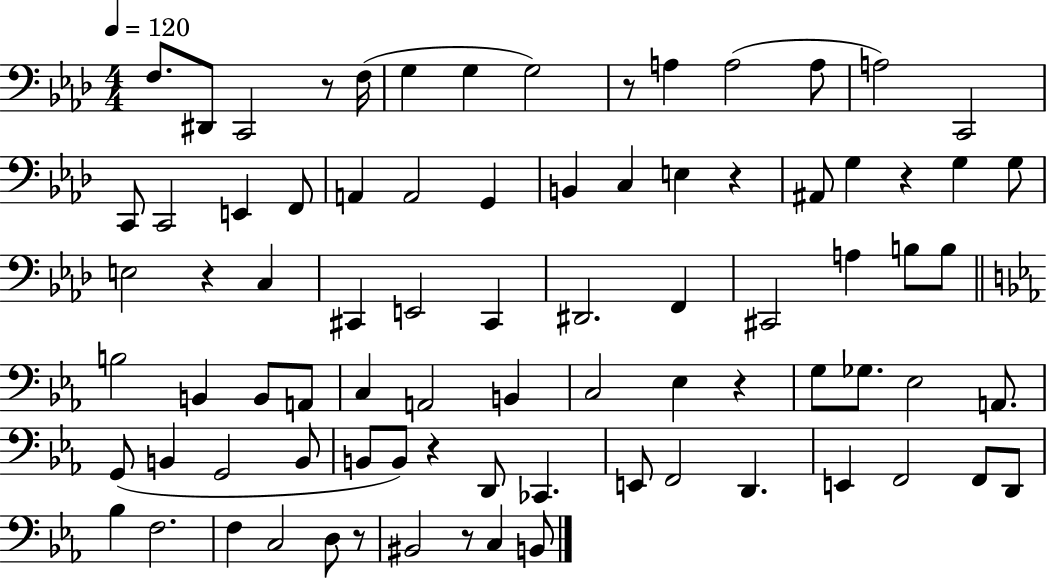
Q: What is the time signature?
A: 4/4